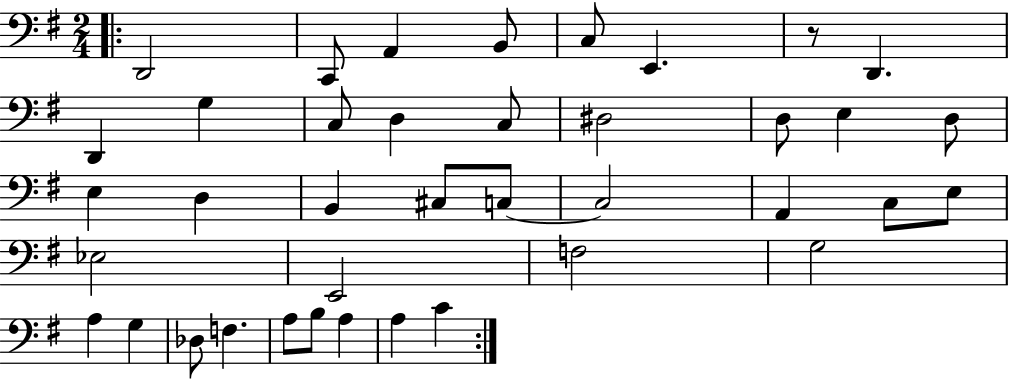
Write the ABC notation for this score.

X:1
T:
M:2/4
L:1/8
K:G clef=bass
|: D,,4 | C,, A,,2 B,, | C, E,,3 | z D,,3 |
D,,2 G,2 | C, D,2 C, | ^D,4 | D, E,2 D, |
E,2 D,2 | B,,2 ^C, =C,- | C,4 | A,,2 C, E, |
_E,4 | E,,4 | =F,4 | G,4 |
A,2 G,2 | _D, =F,3 | A, B, A,2 | A,2 C2 :|